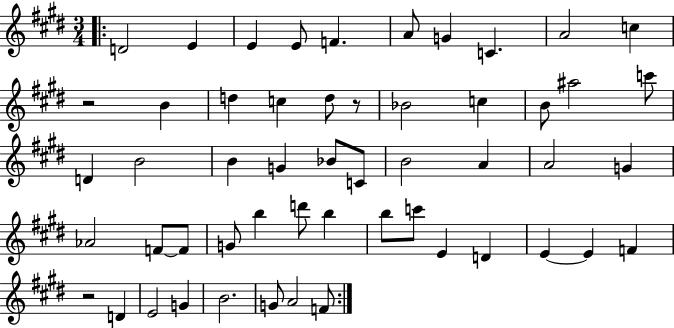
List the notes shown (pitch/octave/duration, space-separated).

D4/h E4/q E4/q E4/e F4/q. A4/e G4/q C4/q. A4/h C5/q R/h B4/q D5/q C5/q D5/e R/e Bb4/h C5/q B4/e A#5/h C6/e D4/q B4/h B4/q G4/q Bb4/e C4/e B4/h A4/q A4/h G4/q Ab4/h F4/e F4/e G4/e B5/q D6/e B5/q B5/e C6/e E4/q D4/q E4/q E4/q F4/q R/h D4/q E4/h G4/q B4/h. G4/e A4/h F4/e